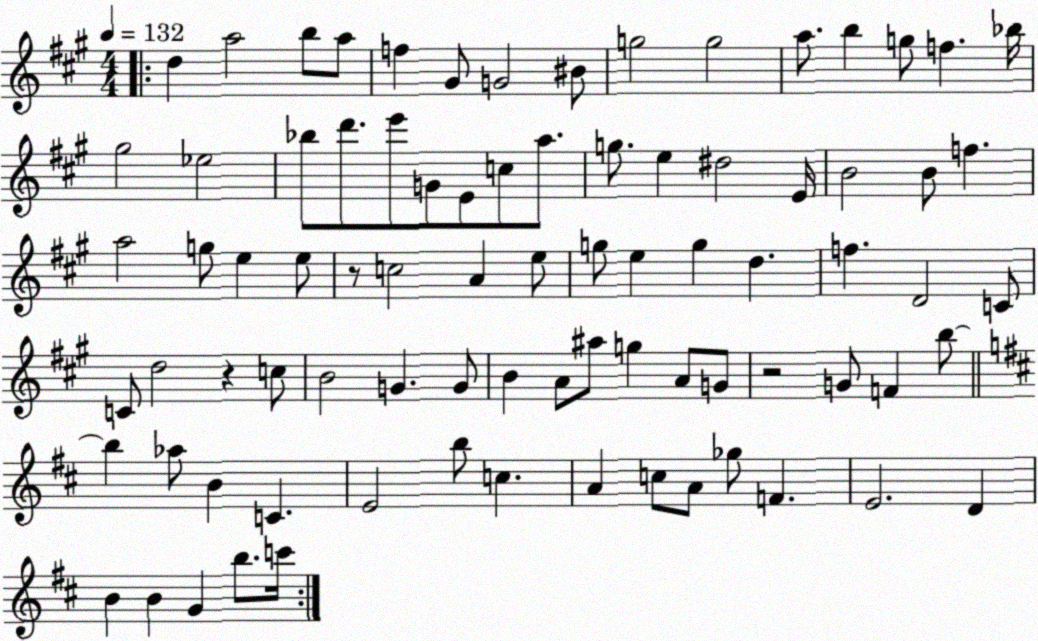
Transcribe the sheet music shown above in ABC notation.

X:1
T:
M:4/4
L:1/8
Q:1/4=132
K:A
|: d2 a4 b a | =f2 G =G4 ^B | =g4 =g4 | a3/2 b2 =g =f3 _b/2 |
g4 _e4 | _b d'3/2 e' =G E =c a3/2 | =g3/2 e2 ^d4 E/2 | B4 B =f3 |
a4 =g e2 e | z =c4 A2 e | =g e2 =g2 d3 | =f3 D4 =C |
=C d4 z2 =c | B4 =G3 =G | B2 A ^a =g2 =A =G | z4 =G =F2 b- ||
K:D
b2 _a B2 =C3 | E4 b =c3 | A2 =c A _g =F3 | E6 D2 |
B2 B2 G2 b3/2 =c'/2 :|